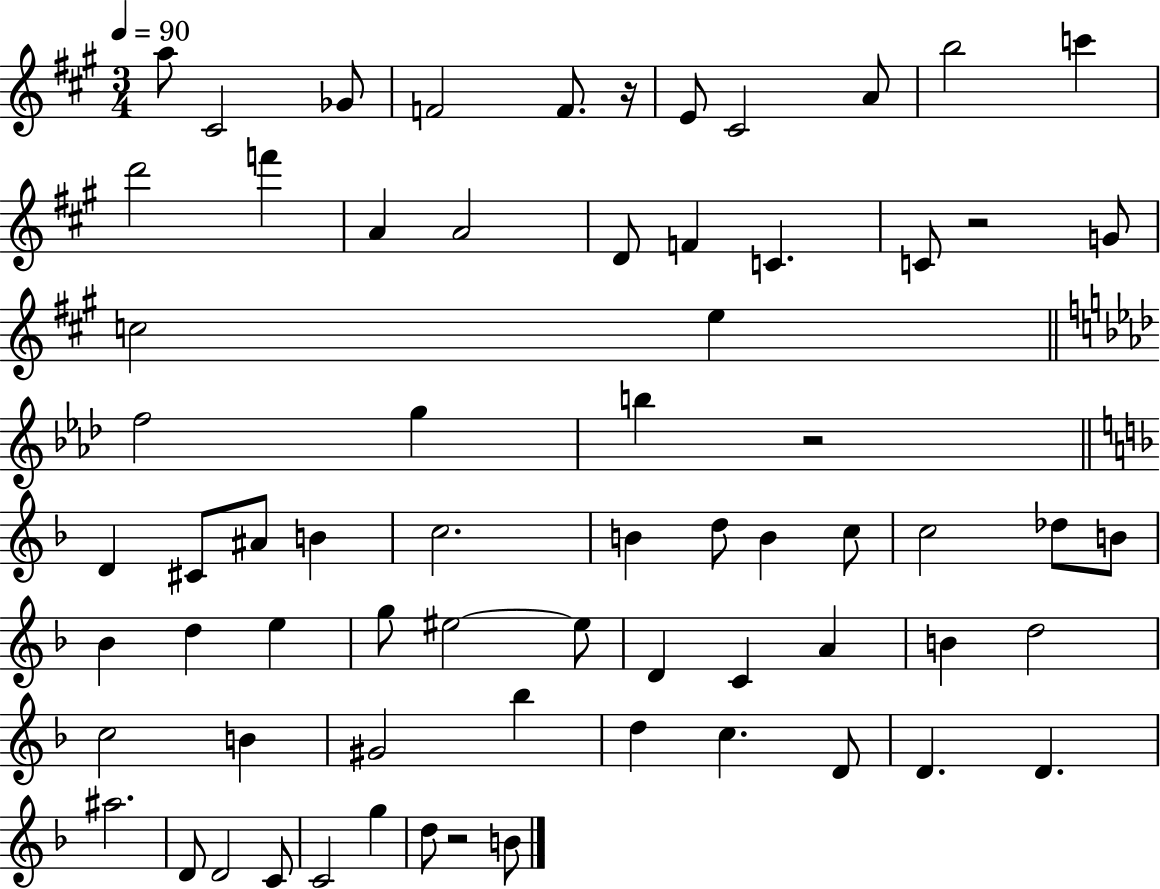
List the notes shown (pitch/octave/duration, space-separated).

A5/e C#4/h Gb4/e F4/h F4/e. R/s E4/e C#4/h A4/e B5/h C6/q D6/h F6/q A4/q A4/h D4/e F4/q C4/q. C4/e R/h G4/e C5/h E5/q F5/h G5/q B5/q R/h D4/q C#4/e A#4/e B4/q C5/h. B4/q D5/e B4/q C5/e C5/h Db5/e B4/e Bb4/q D5/q E5/q G5/e E#5/h E#5/e D4/q C4/q A4/q B4/q D5/h C5/h B4/q G#4/h Bb5/q D5/q C5/q. D4/e D4/q. D4/q. A#5/h. D4/e D4/h C4/e C4/h G5/q D5/e R/h B4/e